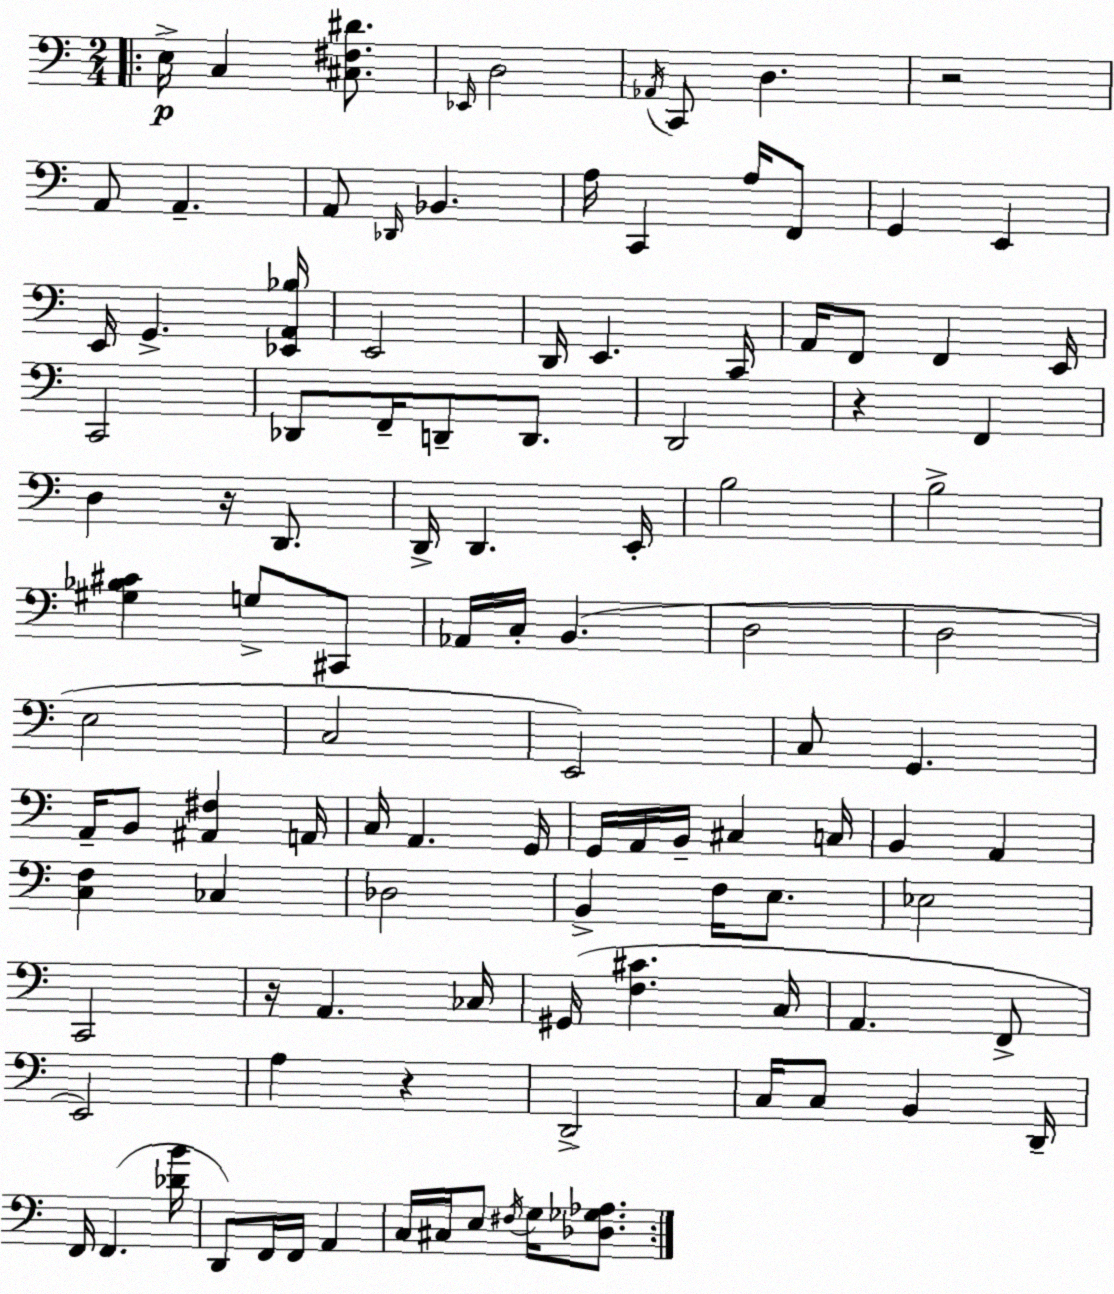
X:1
T:
M:2/4
L:1/8
K:C clef=bass
|: !p!!accent!E,/2 C,2 [^C,^F,^D]3/2 | {_E,,/2} D,4 | {/_A,,/2} C,, D,3 | z4 |
A,, !tenuto!A,,3 | A,, {_D,,/2} _B,,3 | A,/2 C,,2 A,/2 F,, | G,,2 E,,2 |
E,,/2 !accent!G,,3 [_E,,A,,_B,]/2 | E,,4 | D,,/2 E,,3 C,,/2 | A,,/2 F,, F,,2 E,,/2 |
C,,4 | _D,, !tenuto!F,,/2 !tenuto!=D,, =D,,3/2 | D,,4 | z2 F,,2 |
D,2 z/2 D,,3/2 | !accent!D,,/2 D,,3 .E,,/2 | B,4 | !accent!B,4 |
[^G,_B,^C]2 !accent!=G, ^C,, | _A,,/2 .C,/2 (B,,3 | D,4 | D,4 |
E,4 | C,4 | E,,4) | C, G,,3 |
!tenuto!A,,/2 B,, [^A,,^F,]2 =A,,/2 | C,/2 A,,3 G,,/2 | G,,/2 A,,/2 !tenuto!B,,/2 ^C,2 =C,/2 | B,,2 A,,2 |
[C,F,]2 _C,2 | _D,4 | !accent!B,,2 F,/2 E,3/2 | _E,4 |
C,,4 | z/2 A,,3 _C,/2 | (^G,,/2 [F,^C]3 =C,/2 | A,,3 !accent!F,, |
E,,4) | A,2 z2 | !accent!D,,4 | C,/2 C, B,,2 !tenuto!D,,/2 |
F,,/2 (F,,3 [_DB]/2 | D,,) F,,/2 F,,/2 A,,2 | C,/2 ^C,/2 E, {/^F,/2} G,/2 [_D,_G,_A,]3/2 :|